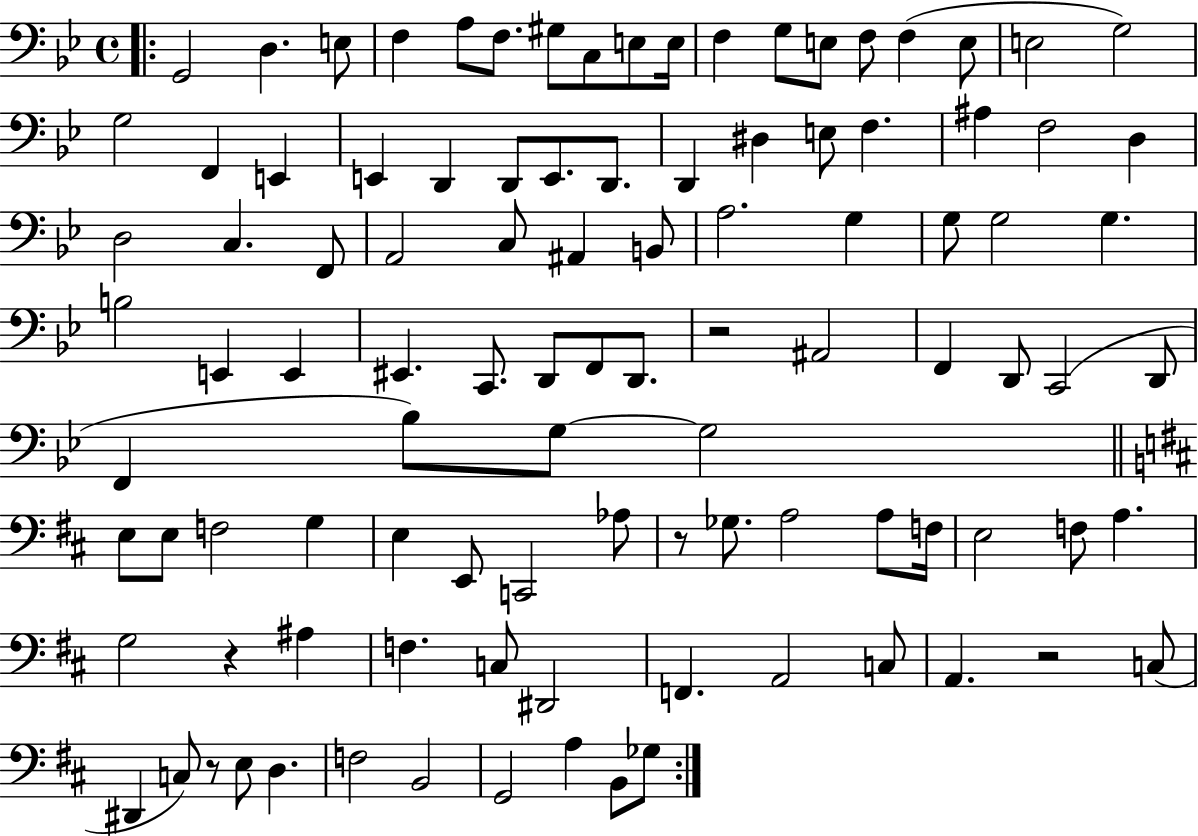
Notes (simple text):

G2/h D3/q. E3/e F3/q A3/e F3/e. G#3/e C3/e E3/e E3/s F3/q G3/e E3/e F3/e F3/q E3/e E3/h G3/h G3/h F2/q E2/q E2/q D2/q D2/e E2/e. D2/e. D2/q D#3/q E3/e F3/q. A#3/q F3/h D3/q D3/h C3/q. F2/e A2/h C3/e A#2/q B2/e A3/h. G3/q G3/e G3/h G3/q. B3/h E2/q E2/q E#2/q. C2/e. D2/e F2/e D2/e. R/h A#2/h F2/q D2/e C2/h D2/e F2/q Bb3/e G3/e G3/h E3/e E3/e F3/h G3/q E3/q E2/e C2/h Ab3/e R/e Gb3/e. A3/h A3/e F3/s E3/h F3/e A3/q. G3/h R/q A#3/q F3/q. C3/e D#2/h F2/q. A2/h C3/e A2/q. R/h C3/e D#2/q C3/e R/e E3/e D3/q. F3/h B2/h G2/h A3/q B2/e Gb3/e